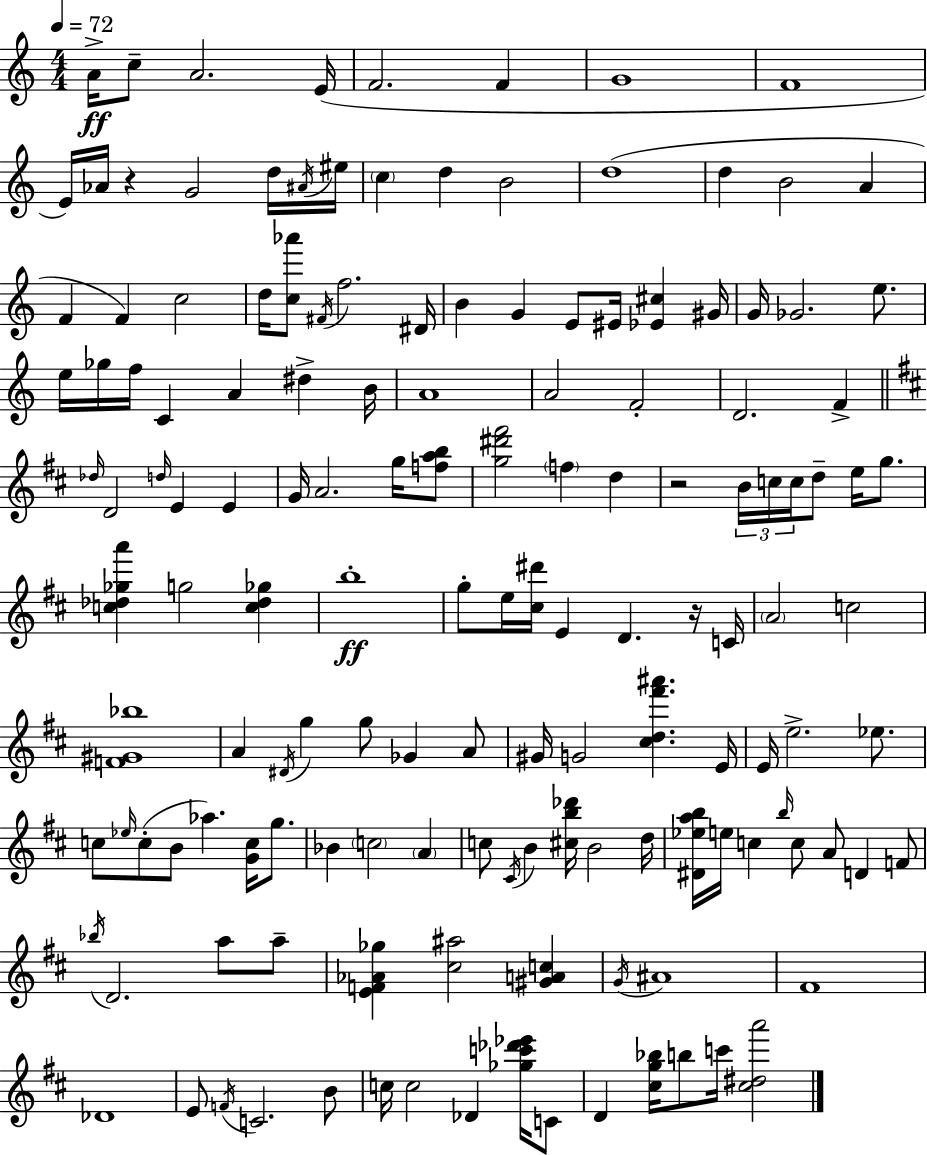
{
  \clef treble
  \numericTimeSignature
  \time 4/4
  \key c \major
  \tempo 4 = 72
  a'16->\ff c''8-- a'2. e'16( | f'2. f'4 | g'1 | f'1 | \break e'16) aes'16 r4 g'2 d''16 \acciaccatura { ais'16 } eis''16 | \parenthesize c''4 d''4 b'2 | d''1( | d''4 b'2 a'4 | \break f'4 f'4) c''2 | d''16 <c'' aes'''>8 \acciaccatura { fis'16 } f''2. dis'16 | b'4 g'4 e'8 eis'16 <ees' cis''>4 gis'16 | g'16 ges'2. e''8. | \break e''16 ges''16 f''16 c'4 a'4 dis''4-> b'16 | a'1 | a'2 f'2-. | d'2. f'4-> | \break \bar "||" \break \key d \major \grace { des''16 } d'2 \grace { d''16 } e'4 e'4 | g'16 a'2. g''16 <f'' a'' b''>8 | <g'' dis''' fis'''>2 \parenthesize f''4 d''4 | r2 \tuplet 3/2 { b'16 c''16 c''16 } d''8-- e''16 g''8. | \break <c'' des'' ges'' a'''>4 g''2 <c'' des'' ges''>4 | b''1-.\ff | g''8-. e''16 <cis'' dis'''>16 e'4 d'4. r16 c'16 | \parenthesize a'2 c''2 | \break <f' gis' bes''>1 | a'4 \acciaccatura { dis'16 } g''4 g''8 ges'4 a'8 | gis'16 g'2 <cis'' d'' fis''' ais'''>4. e'16 | e'16 e''2.-> ees''8. | \break c''8 \grace { ees''16 }( c''8-. b'8 aes''4.) <g' c''>16 g''8. | bes'4 \parenthesize c''2 \parenthesize a'4 | c''8 \acciaccatura { cis'16 } b'4 <cis'' b'' des'''>16 b'2 d''16 | <dis' ees'' a'' b''>16 e''16 c''4 \grace { b''16 } c''8 a'8 d'4 f'8 | \break \acciaccatura { bes''16 } d'2. a''8 a''8-- | <e' f' aes' ges''>4 <cis'' ais''>2 <gis' a' c''>4 | \acciaccatura { g'16 } ais'1 | fis'1 | \break des'1 | e'8 \acciaccatura { f'16 } c'2. b'8 | c''16 c''2 des'4 <ges'' c''' des''' ees'''>16 c'8 | d'4 <cis'' g'' bes''>16 b''8 c'''16 <cis'' dis'' a'''>2 | \break \bar "|."
}